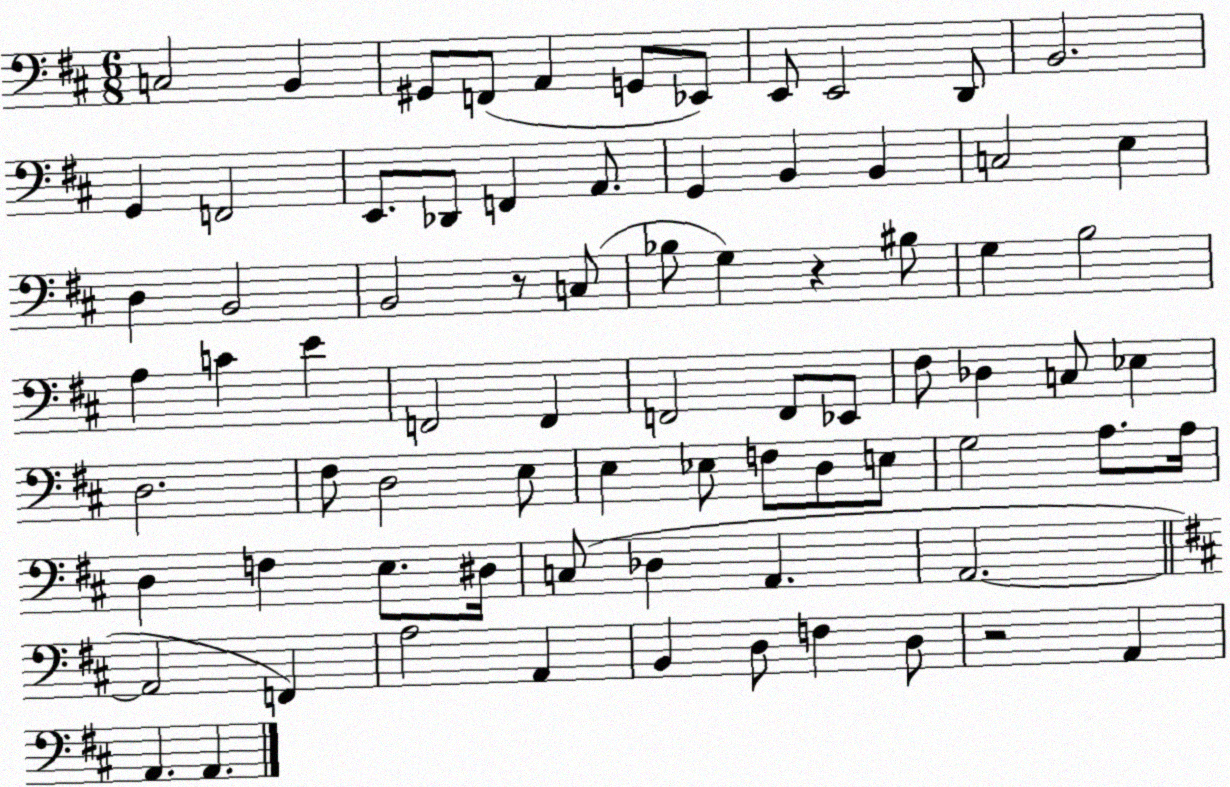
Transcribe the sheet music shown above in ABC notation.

X:1
T:
M:6/8
L:1/8
K:D clef=bass
=C,4 B,,2 | ^G,, (=F,, A,,2 =G,, _E,,) | E,, E,,4 D,, | B,,6 |
G,,2 =F,,4 | E,,3/2 _D,, =F,,2 A,,3/2 | G,,2 B,,2 B,,2 | =C,4 E,2 |
D,2 B,,4 | B,,4 z (=C, | _B, G,2) z2 ^B, | G,2 B,4 |
A,2 =C2 E2 | =F,,4 =F,,2 | =F,,4 =F,, _E,, | F, _D,2 =C, _E,2 |
D,6 | F, D,4 E, | E,2 _E, =F, D, =E, | G,4 A,3/2 A,/2 |
D,2 =F,2 E,3/2 ^D,/2 | (=C, _D,2 A,,3 | A,,6- ||
K:Bm clef=bass
A,,4 =F,,2) | A,4 A,,2 | B,,2 D, =F,2 D, | z4 A,,2 |
A,,3 A,,3 |]